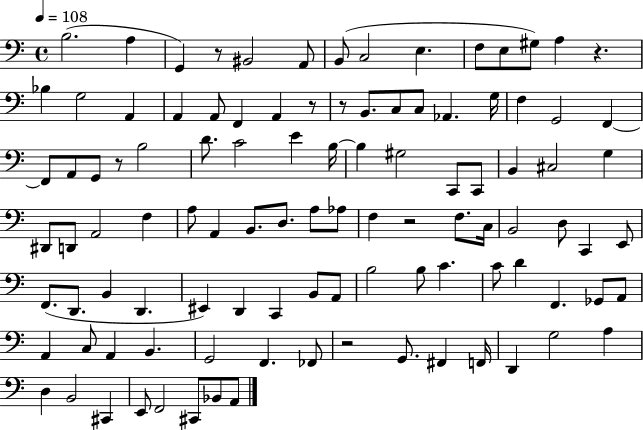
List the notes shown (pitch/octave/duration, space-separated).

B3/h. A3/q G2/q R/e B#2/h A2/e B2/e C3/h E3/q. F3/e E3/e G#3/e A3/q R/q. Bb3/q G3/h A2/q A2/q A2/e F2/q A2/q R/e R/e B2/e. C3/e C3/e Ab2/q. G3/s F3/q G2/h F2/q F2/e A2/e G2/e R/e B3/h D4/e. C4/h E4/q B3/s B3/q G#3/h C2/e C2/e B2/q C#3/h G3/q D#2/e D2/e A2/h F3/q A3/e A2/q B2/e. D3/e. A3/e Ab3/e F3/q R/h F3/e. C3/s B2/h D3/e C2/q E2/e F2/e. D2/e. B2/q D2/q. E#2/q D2/q C2/q B2/e A2/e B3/h B3/e C4/q. C4/e D4/q F2/q. Gb2/e A2/e A2/q C3/e A2/q B2/q. G2/h F2/q. Fb2/e R/h G2/e. F#2/q F2/s D2/q G3/h A3/q D3/q B2/h C#2/q E2/e F2/h C#2/e Bb2/e A2/e